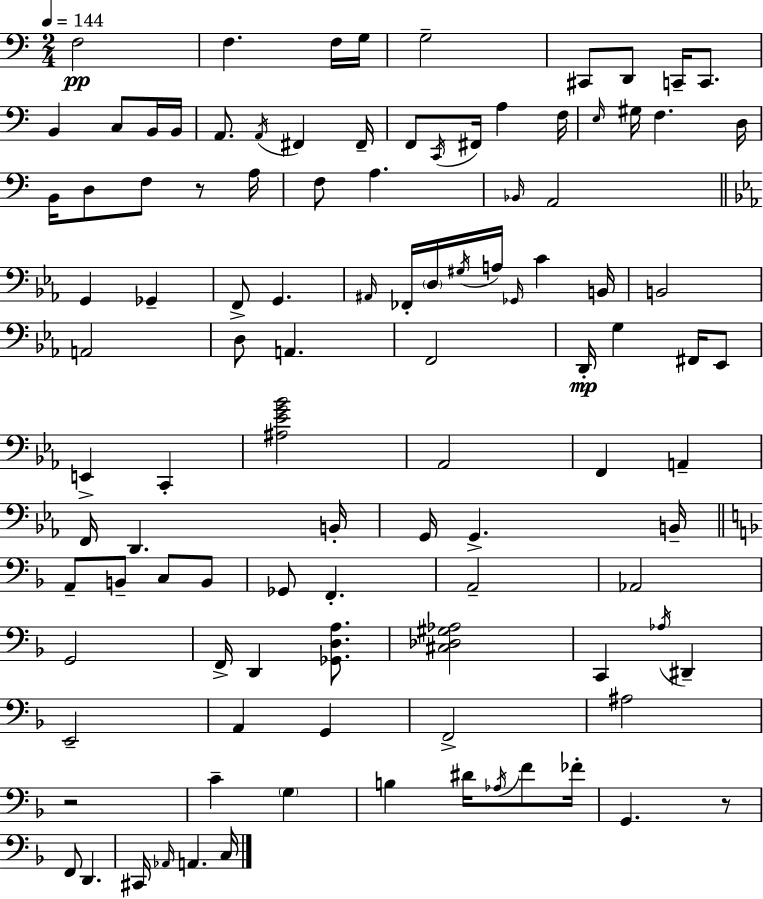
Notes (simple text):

F3/h F3/q. F3/s G3/s G3/h C#2/e D2/e C2/s C2/e. B2/q C3/e B2/s B2/s A2/e. {A2/s} F#2/q F#2/s F2/e {C2/s} F#2/s A3/q F3/s {E3/s} G#3/s F3/q. D3/s B2/s D3/e F3/e R/e A3/s F3/e A3/q. {Bb2/s} A2/h G2/q Gb2/q F2/e G2/q. {A#2/s} Fb2/s D3/s {G#3/s} A3/s {Gb2/s} C4/q B2/s B2/h A2/h D3/e A2/q. F2/h D2/s G3/q F#2/s Eb2/e E2/q C2/q [A#3,Eb4,G4,Bb4]/h Ab2/h F2/q A2/q F2/s D2/q. B2/s G2/s G2/q. B2/s A2/e B2/e C3/e B2/e Gb2/e F2/q. A2/h Ab2/h G2/h F2/s D2/q [Gb2,D3,A3]/e. [C#3,Db3,G#3,Ab3]/h C2/q {Ab3/s} D#2/q E2/h A2/q G2/q F2/h A#3/h R/h C4/q G3/q B3/q D#4/s {Ab3/s} F4/e Fb4/s G2/q. R/e F2/e D2/q. C#2/s {Ab2/s} A2/q. C3/s